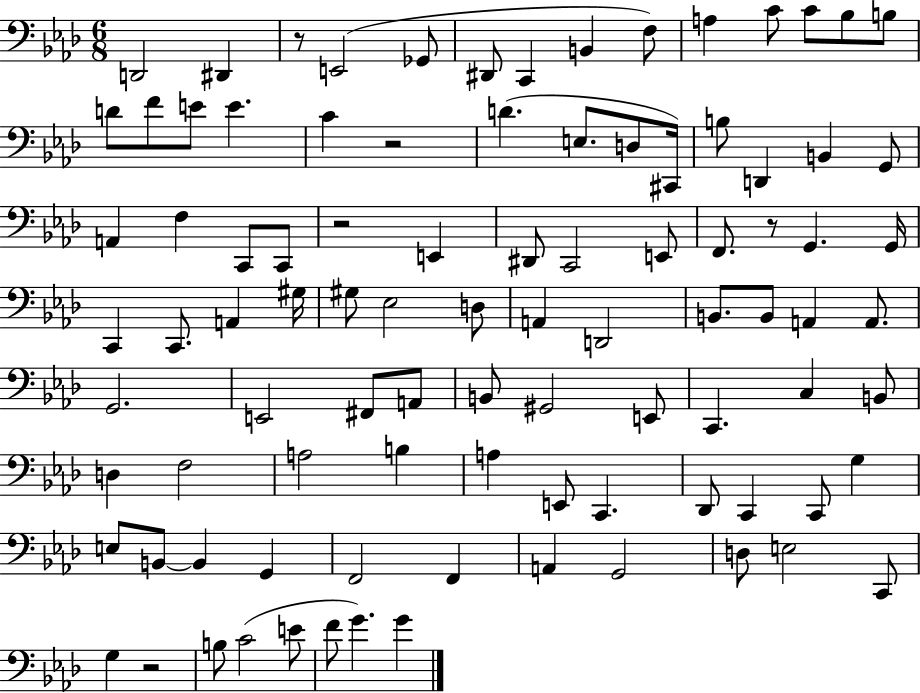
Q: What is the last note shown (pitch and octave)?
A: G4